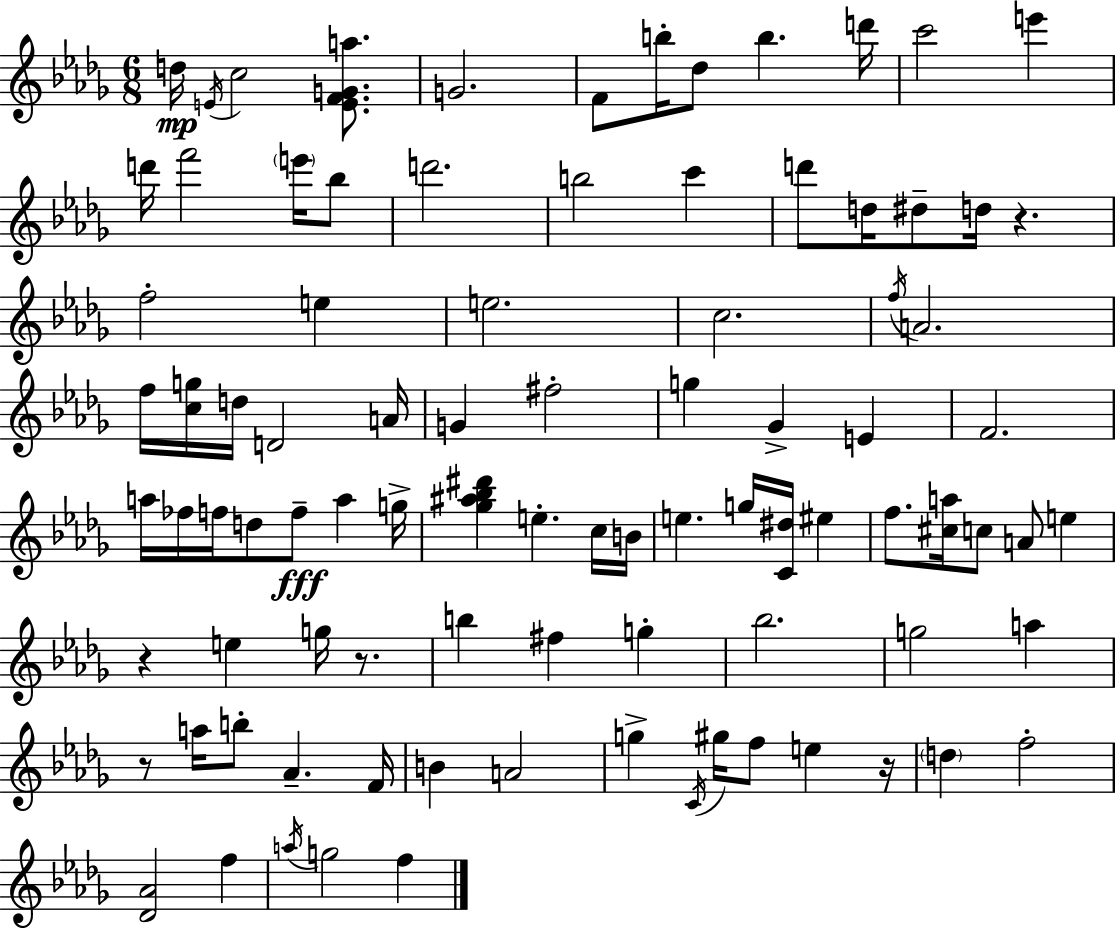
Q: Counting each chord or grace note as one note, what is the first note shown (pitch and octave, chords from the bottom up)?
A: D5